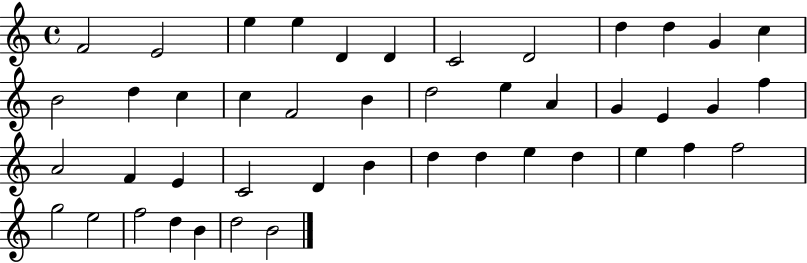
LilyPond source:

{
  \clef treble
  \time 4/4
  \defaultTimeSignature
  \key c \major
  f'2 e'2 | e''4 e''4 d'4 d'4 | c'2 d'2 | d''4 d''4 g'4 c''4 | \break b'2 d''4 c''4 | c''4 f'2 b'4 | d''2 e''4 a'4 | g'4 e'4 g'4 f''4 | \break a'2 f'4 e'4 | c'2 d'4 b'4 | d''4 d''4 e''4 d''4 | e''4 f''4 f''2 | \break g''2 e''2 | f''2 d''4 b'4 | d''2 b'2 | \bar "|."
}